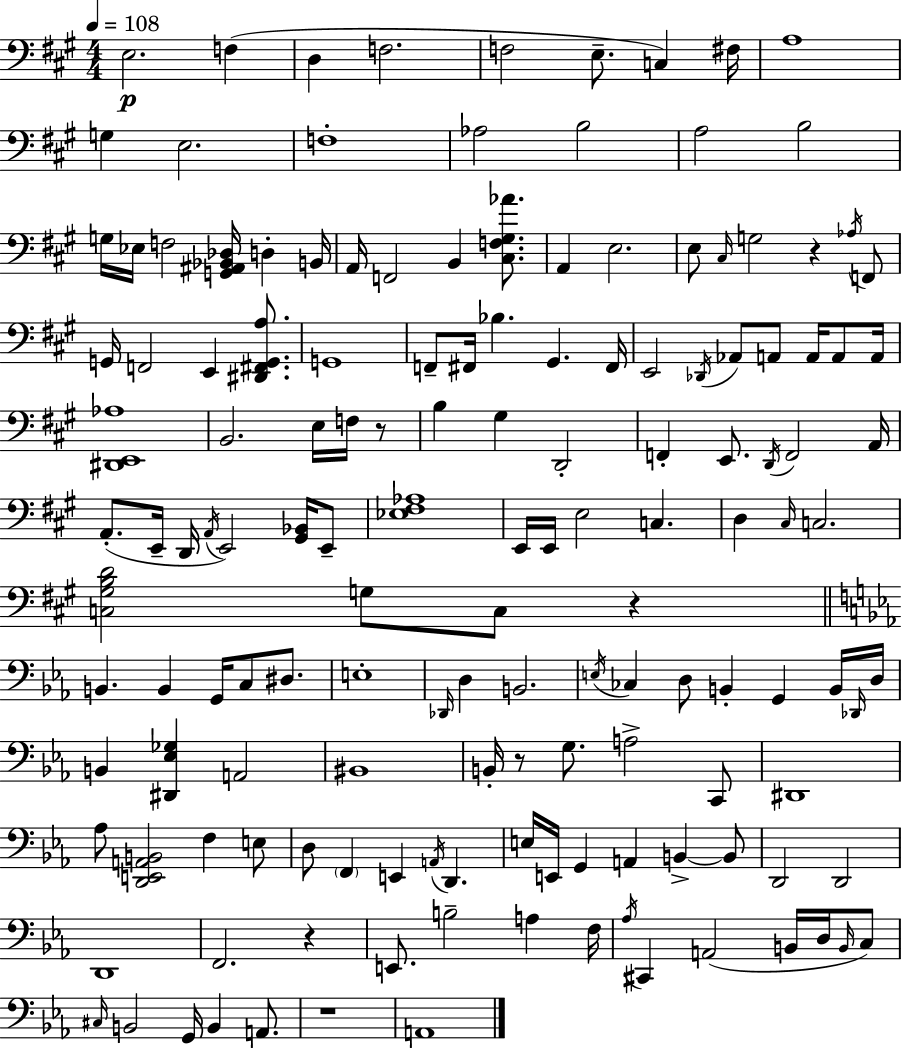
E3/h. F3/q D3/q F3/h. F3/h E3/e. C3/q F#3/s A3/w G3/q E3/h. F3/w Ab3/h B3/h A3/h B3/h G3/s Eb3/s F3/h [G2,A#2,Bb2,Db3]/s D3/q B2/s A2/s F2/h B2/q [C#3,F3,G#3,Ab4]/e. A2/q E3/h. E3/e {C#3/s} G3/h R/q {Ab3/s} F2/e G2/s F2/h E2/q [D#2,F#2,G2,A3]/e. G2/w F2/e F#2/s Bb3/q. G#2/q. F#2/s E2/h {Db2/s} Ab2/e A2/e A2/s A2/e A2/s [D#2,E2,Ab3]/w B2/h. E3/s F3/s R/e B3/q G#3/q D2/h F2/q E2/e. {D2/s} F2/h A2/s A2/e. E2/s D2/s {A2/s} E2/h [G#2,Bb2]/s E2/e [Eb3,F#3,Ab3]/w E2/s E2/s E3/h C3/q. D3/q {C#3/s} C3/h. [C3,G#3,B3,D4]/h G3/e C3/e R/q B2/q. B2/q G2/s C3/e D#3/e. E3/w {Db2/s} D3/q B2/h. {E3/s} Cb3/q D3/e B2/q G2/q B2/s {Db2/s} D3/s B2/q [D#2,Eb3,Gb3]/q A2/h B#2/w B2/s R/e G3/e. A3/h C2/e D#2/w Ab3/e [D2,E2,A2,B2]/h F3/q E3/e D3/e F2/q E2/q {A2/s} D2/q. E3/s E2/s G2/q A2/q B2/q B2/e D2/h D2/h D2/w F2/h. R/q E2/e. B3/h A3/q F3/s {Ab3/s} C#2/q A2/h B2/s D3/s {B2/s} C3/e {C#3/s} B2/h G2/s B2/q A2/e. R/w A2/w